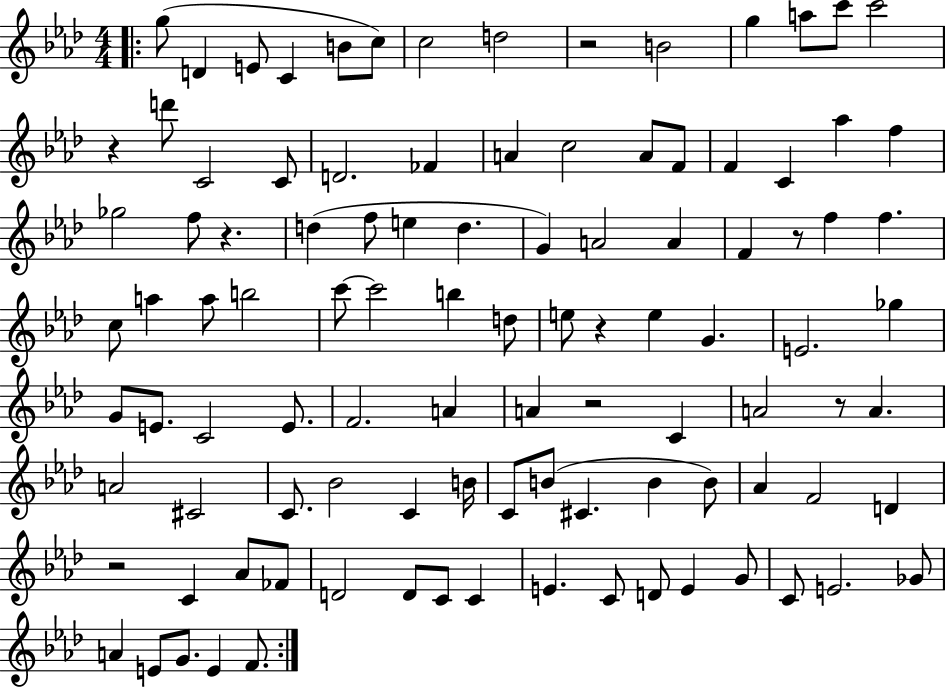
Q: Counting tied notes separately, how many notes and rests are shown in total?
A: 103